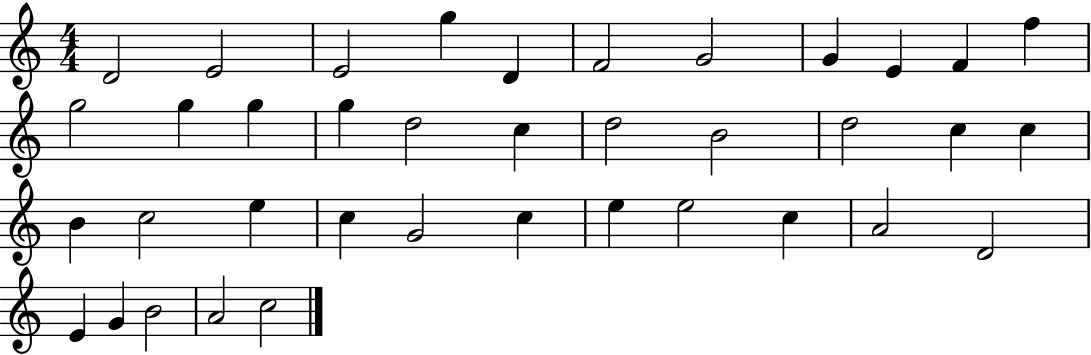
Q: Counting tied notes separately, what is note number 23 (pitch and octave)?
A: B4